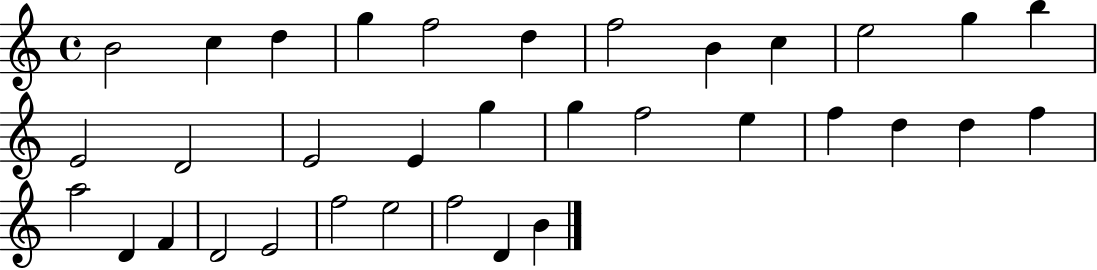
{
  \clef treble
  \time 4/4
  \defaultTimeSignature
  \key c \major
  b'2 c''4 d''4 | g''4 f''2 d''4 | f''2 b'4 c''4 | e''2 g''4 b''4 | \break e'2 d'2 | e'2 e'4 g''4 | g''4 f''2 e''4 | f''4 d''4 d''4 f''4 | \break a''2 d'4 f'4 | d'2 e'2 | f''2 e''2 | f''2 d'4 b'4 | \break \bar "|."
}